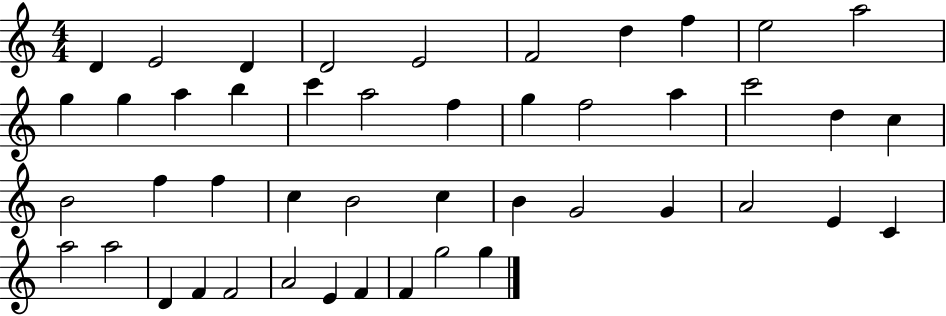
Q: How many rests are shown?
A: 0